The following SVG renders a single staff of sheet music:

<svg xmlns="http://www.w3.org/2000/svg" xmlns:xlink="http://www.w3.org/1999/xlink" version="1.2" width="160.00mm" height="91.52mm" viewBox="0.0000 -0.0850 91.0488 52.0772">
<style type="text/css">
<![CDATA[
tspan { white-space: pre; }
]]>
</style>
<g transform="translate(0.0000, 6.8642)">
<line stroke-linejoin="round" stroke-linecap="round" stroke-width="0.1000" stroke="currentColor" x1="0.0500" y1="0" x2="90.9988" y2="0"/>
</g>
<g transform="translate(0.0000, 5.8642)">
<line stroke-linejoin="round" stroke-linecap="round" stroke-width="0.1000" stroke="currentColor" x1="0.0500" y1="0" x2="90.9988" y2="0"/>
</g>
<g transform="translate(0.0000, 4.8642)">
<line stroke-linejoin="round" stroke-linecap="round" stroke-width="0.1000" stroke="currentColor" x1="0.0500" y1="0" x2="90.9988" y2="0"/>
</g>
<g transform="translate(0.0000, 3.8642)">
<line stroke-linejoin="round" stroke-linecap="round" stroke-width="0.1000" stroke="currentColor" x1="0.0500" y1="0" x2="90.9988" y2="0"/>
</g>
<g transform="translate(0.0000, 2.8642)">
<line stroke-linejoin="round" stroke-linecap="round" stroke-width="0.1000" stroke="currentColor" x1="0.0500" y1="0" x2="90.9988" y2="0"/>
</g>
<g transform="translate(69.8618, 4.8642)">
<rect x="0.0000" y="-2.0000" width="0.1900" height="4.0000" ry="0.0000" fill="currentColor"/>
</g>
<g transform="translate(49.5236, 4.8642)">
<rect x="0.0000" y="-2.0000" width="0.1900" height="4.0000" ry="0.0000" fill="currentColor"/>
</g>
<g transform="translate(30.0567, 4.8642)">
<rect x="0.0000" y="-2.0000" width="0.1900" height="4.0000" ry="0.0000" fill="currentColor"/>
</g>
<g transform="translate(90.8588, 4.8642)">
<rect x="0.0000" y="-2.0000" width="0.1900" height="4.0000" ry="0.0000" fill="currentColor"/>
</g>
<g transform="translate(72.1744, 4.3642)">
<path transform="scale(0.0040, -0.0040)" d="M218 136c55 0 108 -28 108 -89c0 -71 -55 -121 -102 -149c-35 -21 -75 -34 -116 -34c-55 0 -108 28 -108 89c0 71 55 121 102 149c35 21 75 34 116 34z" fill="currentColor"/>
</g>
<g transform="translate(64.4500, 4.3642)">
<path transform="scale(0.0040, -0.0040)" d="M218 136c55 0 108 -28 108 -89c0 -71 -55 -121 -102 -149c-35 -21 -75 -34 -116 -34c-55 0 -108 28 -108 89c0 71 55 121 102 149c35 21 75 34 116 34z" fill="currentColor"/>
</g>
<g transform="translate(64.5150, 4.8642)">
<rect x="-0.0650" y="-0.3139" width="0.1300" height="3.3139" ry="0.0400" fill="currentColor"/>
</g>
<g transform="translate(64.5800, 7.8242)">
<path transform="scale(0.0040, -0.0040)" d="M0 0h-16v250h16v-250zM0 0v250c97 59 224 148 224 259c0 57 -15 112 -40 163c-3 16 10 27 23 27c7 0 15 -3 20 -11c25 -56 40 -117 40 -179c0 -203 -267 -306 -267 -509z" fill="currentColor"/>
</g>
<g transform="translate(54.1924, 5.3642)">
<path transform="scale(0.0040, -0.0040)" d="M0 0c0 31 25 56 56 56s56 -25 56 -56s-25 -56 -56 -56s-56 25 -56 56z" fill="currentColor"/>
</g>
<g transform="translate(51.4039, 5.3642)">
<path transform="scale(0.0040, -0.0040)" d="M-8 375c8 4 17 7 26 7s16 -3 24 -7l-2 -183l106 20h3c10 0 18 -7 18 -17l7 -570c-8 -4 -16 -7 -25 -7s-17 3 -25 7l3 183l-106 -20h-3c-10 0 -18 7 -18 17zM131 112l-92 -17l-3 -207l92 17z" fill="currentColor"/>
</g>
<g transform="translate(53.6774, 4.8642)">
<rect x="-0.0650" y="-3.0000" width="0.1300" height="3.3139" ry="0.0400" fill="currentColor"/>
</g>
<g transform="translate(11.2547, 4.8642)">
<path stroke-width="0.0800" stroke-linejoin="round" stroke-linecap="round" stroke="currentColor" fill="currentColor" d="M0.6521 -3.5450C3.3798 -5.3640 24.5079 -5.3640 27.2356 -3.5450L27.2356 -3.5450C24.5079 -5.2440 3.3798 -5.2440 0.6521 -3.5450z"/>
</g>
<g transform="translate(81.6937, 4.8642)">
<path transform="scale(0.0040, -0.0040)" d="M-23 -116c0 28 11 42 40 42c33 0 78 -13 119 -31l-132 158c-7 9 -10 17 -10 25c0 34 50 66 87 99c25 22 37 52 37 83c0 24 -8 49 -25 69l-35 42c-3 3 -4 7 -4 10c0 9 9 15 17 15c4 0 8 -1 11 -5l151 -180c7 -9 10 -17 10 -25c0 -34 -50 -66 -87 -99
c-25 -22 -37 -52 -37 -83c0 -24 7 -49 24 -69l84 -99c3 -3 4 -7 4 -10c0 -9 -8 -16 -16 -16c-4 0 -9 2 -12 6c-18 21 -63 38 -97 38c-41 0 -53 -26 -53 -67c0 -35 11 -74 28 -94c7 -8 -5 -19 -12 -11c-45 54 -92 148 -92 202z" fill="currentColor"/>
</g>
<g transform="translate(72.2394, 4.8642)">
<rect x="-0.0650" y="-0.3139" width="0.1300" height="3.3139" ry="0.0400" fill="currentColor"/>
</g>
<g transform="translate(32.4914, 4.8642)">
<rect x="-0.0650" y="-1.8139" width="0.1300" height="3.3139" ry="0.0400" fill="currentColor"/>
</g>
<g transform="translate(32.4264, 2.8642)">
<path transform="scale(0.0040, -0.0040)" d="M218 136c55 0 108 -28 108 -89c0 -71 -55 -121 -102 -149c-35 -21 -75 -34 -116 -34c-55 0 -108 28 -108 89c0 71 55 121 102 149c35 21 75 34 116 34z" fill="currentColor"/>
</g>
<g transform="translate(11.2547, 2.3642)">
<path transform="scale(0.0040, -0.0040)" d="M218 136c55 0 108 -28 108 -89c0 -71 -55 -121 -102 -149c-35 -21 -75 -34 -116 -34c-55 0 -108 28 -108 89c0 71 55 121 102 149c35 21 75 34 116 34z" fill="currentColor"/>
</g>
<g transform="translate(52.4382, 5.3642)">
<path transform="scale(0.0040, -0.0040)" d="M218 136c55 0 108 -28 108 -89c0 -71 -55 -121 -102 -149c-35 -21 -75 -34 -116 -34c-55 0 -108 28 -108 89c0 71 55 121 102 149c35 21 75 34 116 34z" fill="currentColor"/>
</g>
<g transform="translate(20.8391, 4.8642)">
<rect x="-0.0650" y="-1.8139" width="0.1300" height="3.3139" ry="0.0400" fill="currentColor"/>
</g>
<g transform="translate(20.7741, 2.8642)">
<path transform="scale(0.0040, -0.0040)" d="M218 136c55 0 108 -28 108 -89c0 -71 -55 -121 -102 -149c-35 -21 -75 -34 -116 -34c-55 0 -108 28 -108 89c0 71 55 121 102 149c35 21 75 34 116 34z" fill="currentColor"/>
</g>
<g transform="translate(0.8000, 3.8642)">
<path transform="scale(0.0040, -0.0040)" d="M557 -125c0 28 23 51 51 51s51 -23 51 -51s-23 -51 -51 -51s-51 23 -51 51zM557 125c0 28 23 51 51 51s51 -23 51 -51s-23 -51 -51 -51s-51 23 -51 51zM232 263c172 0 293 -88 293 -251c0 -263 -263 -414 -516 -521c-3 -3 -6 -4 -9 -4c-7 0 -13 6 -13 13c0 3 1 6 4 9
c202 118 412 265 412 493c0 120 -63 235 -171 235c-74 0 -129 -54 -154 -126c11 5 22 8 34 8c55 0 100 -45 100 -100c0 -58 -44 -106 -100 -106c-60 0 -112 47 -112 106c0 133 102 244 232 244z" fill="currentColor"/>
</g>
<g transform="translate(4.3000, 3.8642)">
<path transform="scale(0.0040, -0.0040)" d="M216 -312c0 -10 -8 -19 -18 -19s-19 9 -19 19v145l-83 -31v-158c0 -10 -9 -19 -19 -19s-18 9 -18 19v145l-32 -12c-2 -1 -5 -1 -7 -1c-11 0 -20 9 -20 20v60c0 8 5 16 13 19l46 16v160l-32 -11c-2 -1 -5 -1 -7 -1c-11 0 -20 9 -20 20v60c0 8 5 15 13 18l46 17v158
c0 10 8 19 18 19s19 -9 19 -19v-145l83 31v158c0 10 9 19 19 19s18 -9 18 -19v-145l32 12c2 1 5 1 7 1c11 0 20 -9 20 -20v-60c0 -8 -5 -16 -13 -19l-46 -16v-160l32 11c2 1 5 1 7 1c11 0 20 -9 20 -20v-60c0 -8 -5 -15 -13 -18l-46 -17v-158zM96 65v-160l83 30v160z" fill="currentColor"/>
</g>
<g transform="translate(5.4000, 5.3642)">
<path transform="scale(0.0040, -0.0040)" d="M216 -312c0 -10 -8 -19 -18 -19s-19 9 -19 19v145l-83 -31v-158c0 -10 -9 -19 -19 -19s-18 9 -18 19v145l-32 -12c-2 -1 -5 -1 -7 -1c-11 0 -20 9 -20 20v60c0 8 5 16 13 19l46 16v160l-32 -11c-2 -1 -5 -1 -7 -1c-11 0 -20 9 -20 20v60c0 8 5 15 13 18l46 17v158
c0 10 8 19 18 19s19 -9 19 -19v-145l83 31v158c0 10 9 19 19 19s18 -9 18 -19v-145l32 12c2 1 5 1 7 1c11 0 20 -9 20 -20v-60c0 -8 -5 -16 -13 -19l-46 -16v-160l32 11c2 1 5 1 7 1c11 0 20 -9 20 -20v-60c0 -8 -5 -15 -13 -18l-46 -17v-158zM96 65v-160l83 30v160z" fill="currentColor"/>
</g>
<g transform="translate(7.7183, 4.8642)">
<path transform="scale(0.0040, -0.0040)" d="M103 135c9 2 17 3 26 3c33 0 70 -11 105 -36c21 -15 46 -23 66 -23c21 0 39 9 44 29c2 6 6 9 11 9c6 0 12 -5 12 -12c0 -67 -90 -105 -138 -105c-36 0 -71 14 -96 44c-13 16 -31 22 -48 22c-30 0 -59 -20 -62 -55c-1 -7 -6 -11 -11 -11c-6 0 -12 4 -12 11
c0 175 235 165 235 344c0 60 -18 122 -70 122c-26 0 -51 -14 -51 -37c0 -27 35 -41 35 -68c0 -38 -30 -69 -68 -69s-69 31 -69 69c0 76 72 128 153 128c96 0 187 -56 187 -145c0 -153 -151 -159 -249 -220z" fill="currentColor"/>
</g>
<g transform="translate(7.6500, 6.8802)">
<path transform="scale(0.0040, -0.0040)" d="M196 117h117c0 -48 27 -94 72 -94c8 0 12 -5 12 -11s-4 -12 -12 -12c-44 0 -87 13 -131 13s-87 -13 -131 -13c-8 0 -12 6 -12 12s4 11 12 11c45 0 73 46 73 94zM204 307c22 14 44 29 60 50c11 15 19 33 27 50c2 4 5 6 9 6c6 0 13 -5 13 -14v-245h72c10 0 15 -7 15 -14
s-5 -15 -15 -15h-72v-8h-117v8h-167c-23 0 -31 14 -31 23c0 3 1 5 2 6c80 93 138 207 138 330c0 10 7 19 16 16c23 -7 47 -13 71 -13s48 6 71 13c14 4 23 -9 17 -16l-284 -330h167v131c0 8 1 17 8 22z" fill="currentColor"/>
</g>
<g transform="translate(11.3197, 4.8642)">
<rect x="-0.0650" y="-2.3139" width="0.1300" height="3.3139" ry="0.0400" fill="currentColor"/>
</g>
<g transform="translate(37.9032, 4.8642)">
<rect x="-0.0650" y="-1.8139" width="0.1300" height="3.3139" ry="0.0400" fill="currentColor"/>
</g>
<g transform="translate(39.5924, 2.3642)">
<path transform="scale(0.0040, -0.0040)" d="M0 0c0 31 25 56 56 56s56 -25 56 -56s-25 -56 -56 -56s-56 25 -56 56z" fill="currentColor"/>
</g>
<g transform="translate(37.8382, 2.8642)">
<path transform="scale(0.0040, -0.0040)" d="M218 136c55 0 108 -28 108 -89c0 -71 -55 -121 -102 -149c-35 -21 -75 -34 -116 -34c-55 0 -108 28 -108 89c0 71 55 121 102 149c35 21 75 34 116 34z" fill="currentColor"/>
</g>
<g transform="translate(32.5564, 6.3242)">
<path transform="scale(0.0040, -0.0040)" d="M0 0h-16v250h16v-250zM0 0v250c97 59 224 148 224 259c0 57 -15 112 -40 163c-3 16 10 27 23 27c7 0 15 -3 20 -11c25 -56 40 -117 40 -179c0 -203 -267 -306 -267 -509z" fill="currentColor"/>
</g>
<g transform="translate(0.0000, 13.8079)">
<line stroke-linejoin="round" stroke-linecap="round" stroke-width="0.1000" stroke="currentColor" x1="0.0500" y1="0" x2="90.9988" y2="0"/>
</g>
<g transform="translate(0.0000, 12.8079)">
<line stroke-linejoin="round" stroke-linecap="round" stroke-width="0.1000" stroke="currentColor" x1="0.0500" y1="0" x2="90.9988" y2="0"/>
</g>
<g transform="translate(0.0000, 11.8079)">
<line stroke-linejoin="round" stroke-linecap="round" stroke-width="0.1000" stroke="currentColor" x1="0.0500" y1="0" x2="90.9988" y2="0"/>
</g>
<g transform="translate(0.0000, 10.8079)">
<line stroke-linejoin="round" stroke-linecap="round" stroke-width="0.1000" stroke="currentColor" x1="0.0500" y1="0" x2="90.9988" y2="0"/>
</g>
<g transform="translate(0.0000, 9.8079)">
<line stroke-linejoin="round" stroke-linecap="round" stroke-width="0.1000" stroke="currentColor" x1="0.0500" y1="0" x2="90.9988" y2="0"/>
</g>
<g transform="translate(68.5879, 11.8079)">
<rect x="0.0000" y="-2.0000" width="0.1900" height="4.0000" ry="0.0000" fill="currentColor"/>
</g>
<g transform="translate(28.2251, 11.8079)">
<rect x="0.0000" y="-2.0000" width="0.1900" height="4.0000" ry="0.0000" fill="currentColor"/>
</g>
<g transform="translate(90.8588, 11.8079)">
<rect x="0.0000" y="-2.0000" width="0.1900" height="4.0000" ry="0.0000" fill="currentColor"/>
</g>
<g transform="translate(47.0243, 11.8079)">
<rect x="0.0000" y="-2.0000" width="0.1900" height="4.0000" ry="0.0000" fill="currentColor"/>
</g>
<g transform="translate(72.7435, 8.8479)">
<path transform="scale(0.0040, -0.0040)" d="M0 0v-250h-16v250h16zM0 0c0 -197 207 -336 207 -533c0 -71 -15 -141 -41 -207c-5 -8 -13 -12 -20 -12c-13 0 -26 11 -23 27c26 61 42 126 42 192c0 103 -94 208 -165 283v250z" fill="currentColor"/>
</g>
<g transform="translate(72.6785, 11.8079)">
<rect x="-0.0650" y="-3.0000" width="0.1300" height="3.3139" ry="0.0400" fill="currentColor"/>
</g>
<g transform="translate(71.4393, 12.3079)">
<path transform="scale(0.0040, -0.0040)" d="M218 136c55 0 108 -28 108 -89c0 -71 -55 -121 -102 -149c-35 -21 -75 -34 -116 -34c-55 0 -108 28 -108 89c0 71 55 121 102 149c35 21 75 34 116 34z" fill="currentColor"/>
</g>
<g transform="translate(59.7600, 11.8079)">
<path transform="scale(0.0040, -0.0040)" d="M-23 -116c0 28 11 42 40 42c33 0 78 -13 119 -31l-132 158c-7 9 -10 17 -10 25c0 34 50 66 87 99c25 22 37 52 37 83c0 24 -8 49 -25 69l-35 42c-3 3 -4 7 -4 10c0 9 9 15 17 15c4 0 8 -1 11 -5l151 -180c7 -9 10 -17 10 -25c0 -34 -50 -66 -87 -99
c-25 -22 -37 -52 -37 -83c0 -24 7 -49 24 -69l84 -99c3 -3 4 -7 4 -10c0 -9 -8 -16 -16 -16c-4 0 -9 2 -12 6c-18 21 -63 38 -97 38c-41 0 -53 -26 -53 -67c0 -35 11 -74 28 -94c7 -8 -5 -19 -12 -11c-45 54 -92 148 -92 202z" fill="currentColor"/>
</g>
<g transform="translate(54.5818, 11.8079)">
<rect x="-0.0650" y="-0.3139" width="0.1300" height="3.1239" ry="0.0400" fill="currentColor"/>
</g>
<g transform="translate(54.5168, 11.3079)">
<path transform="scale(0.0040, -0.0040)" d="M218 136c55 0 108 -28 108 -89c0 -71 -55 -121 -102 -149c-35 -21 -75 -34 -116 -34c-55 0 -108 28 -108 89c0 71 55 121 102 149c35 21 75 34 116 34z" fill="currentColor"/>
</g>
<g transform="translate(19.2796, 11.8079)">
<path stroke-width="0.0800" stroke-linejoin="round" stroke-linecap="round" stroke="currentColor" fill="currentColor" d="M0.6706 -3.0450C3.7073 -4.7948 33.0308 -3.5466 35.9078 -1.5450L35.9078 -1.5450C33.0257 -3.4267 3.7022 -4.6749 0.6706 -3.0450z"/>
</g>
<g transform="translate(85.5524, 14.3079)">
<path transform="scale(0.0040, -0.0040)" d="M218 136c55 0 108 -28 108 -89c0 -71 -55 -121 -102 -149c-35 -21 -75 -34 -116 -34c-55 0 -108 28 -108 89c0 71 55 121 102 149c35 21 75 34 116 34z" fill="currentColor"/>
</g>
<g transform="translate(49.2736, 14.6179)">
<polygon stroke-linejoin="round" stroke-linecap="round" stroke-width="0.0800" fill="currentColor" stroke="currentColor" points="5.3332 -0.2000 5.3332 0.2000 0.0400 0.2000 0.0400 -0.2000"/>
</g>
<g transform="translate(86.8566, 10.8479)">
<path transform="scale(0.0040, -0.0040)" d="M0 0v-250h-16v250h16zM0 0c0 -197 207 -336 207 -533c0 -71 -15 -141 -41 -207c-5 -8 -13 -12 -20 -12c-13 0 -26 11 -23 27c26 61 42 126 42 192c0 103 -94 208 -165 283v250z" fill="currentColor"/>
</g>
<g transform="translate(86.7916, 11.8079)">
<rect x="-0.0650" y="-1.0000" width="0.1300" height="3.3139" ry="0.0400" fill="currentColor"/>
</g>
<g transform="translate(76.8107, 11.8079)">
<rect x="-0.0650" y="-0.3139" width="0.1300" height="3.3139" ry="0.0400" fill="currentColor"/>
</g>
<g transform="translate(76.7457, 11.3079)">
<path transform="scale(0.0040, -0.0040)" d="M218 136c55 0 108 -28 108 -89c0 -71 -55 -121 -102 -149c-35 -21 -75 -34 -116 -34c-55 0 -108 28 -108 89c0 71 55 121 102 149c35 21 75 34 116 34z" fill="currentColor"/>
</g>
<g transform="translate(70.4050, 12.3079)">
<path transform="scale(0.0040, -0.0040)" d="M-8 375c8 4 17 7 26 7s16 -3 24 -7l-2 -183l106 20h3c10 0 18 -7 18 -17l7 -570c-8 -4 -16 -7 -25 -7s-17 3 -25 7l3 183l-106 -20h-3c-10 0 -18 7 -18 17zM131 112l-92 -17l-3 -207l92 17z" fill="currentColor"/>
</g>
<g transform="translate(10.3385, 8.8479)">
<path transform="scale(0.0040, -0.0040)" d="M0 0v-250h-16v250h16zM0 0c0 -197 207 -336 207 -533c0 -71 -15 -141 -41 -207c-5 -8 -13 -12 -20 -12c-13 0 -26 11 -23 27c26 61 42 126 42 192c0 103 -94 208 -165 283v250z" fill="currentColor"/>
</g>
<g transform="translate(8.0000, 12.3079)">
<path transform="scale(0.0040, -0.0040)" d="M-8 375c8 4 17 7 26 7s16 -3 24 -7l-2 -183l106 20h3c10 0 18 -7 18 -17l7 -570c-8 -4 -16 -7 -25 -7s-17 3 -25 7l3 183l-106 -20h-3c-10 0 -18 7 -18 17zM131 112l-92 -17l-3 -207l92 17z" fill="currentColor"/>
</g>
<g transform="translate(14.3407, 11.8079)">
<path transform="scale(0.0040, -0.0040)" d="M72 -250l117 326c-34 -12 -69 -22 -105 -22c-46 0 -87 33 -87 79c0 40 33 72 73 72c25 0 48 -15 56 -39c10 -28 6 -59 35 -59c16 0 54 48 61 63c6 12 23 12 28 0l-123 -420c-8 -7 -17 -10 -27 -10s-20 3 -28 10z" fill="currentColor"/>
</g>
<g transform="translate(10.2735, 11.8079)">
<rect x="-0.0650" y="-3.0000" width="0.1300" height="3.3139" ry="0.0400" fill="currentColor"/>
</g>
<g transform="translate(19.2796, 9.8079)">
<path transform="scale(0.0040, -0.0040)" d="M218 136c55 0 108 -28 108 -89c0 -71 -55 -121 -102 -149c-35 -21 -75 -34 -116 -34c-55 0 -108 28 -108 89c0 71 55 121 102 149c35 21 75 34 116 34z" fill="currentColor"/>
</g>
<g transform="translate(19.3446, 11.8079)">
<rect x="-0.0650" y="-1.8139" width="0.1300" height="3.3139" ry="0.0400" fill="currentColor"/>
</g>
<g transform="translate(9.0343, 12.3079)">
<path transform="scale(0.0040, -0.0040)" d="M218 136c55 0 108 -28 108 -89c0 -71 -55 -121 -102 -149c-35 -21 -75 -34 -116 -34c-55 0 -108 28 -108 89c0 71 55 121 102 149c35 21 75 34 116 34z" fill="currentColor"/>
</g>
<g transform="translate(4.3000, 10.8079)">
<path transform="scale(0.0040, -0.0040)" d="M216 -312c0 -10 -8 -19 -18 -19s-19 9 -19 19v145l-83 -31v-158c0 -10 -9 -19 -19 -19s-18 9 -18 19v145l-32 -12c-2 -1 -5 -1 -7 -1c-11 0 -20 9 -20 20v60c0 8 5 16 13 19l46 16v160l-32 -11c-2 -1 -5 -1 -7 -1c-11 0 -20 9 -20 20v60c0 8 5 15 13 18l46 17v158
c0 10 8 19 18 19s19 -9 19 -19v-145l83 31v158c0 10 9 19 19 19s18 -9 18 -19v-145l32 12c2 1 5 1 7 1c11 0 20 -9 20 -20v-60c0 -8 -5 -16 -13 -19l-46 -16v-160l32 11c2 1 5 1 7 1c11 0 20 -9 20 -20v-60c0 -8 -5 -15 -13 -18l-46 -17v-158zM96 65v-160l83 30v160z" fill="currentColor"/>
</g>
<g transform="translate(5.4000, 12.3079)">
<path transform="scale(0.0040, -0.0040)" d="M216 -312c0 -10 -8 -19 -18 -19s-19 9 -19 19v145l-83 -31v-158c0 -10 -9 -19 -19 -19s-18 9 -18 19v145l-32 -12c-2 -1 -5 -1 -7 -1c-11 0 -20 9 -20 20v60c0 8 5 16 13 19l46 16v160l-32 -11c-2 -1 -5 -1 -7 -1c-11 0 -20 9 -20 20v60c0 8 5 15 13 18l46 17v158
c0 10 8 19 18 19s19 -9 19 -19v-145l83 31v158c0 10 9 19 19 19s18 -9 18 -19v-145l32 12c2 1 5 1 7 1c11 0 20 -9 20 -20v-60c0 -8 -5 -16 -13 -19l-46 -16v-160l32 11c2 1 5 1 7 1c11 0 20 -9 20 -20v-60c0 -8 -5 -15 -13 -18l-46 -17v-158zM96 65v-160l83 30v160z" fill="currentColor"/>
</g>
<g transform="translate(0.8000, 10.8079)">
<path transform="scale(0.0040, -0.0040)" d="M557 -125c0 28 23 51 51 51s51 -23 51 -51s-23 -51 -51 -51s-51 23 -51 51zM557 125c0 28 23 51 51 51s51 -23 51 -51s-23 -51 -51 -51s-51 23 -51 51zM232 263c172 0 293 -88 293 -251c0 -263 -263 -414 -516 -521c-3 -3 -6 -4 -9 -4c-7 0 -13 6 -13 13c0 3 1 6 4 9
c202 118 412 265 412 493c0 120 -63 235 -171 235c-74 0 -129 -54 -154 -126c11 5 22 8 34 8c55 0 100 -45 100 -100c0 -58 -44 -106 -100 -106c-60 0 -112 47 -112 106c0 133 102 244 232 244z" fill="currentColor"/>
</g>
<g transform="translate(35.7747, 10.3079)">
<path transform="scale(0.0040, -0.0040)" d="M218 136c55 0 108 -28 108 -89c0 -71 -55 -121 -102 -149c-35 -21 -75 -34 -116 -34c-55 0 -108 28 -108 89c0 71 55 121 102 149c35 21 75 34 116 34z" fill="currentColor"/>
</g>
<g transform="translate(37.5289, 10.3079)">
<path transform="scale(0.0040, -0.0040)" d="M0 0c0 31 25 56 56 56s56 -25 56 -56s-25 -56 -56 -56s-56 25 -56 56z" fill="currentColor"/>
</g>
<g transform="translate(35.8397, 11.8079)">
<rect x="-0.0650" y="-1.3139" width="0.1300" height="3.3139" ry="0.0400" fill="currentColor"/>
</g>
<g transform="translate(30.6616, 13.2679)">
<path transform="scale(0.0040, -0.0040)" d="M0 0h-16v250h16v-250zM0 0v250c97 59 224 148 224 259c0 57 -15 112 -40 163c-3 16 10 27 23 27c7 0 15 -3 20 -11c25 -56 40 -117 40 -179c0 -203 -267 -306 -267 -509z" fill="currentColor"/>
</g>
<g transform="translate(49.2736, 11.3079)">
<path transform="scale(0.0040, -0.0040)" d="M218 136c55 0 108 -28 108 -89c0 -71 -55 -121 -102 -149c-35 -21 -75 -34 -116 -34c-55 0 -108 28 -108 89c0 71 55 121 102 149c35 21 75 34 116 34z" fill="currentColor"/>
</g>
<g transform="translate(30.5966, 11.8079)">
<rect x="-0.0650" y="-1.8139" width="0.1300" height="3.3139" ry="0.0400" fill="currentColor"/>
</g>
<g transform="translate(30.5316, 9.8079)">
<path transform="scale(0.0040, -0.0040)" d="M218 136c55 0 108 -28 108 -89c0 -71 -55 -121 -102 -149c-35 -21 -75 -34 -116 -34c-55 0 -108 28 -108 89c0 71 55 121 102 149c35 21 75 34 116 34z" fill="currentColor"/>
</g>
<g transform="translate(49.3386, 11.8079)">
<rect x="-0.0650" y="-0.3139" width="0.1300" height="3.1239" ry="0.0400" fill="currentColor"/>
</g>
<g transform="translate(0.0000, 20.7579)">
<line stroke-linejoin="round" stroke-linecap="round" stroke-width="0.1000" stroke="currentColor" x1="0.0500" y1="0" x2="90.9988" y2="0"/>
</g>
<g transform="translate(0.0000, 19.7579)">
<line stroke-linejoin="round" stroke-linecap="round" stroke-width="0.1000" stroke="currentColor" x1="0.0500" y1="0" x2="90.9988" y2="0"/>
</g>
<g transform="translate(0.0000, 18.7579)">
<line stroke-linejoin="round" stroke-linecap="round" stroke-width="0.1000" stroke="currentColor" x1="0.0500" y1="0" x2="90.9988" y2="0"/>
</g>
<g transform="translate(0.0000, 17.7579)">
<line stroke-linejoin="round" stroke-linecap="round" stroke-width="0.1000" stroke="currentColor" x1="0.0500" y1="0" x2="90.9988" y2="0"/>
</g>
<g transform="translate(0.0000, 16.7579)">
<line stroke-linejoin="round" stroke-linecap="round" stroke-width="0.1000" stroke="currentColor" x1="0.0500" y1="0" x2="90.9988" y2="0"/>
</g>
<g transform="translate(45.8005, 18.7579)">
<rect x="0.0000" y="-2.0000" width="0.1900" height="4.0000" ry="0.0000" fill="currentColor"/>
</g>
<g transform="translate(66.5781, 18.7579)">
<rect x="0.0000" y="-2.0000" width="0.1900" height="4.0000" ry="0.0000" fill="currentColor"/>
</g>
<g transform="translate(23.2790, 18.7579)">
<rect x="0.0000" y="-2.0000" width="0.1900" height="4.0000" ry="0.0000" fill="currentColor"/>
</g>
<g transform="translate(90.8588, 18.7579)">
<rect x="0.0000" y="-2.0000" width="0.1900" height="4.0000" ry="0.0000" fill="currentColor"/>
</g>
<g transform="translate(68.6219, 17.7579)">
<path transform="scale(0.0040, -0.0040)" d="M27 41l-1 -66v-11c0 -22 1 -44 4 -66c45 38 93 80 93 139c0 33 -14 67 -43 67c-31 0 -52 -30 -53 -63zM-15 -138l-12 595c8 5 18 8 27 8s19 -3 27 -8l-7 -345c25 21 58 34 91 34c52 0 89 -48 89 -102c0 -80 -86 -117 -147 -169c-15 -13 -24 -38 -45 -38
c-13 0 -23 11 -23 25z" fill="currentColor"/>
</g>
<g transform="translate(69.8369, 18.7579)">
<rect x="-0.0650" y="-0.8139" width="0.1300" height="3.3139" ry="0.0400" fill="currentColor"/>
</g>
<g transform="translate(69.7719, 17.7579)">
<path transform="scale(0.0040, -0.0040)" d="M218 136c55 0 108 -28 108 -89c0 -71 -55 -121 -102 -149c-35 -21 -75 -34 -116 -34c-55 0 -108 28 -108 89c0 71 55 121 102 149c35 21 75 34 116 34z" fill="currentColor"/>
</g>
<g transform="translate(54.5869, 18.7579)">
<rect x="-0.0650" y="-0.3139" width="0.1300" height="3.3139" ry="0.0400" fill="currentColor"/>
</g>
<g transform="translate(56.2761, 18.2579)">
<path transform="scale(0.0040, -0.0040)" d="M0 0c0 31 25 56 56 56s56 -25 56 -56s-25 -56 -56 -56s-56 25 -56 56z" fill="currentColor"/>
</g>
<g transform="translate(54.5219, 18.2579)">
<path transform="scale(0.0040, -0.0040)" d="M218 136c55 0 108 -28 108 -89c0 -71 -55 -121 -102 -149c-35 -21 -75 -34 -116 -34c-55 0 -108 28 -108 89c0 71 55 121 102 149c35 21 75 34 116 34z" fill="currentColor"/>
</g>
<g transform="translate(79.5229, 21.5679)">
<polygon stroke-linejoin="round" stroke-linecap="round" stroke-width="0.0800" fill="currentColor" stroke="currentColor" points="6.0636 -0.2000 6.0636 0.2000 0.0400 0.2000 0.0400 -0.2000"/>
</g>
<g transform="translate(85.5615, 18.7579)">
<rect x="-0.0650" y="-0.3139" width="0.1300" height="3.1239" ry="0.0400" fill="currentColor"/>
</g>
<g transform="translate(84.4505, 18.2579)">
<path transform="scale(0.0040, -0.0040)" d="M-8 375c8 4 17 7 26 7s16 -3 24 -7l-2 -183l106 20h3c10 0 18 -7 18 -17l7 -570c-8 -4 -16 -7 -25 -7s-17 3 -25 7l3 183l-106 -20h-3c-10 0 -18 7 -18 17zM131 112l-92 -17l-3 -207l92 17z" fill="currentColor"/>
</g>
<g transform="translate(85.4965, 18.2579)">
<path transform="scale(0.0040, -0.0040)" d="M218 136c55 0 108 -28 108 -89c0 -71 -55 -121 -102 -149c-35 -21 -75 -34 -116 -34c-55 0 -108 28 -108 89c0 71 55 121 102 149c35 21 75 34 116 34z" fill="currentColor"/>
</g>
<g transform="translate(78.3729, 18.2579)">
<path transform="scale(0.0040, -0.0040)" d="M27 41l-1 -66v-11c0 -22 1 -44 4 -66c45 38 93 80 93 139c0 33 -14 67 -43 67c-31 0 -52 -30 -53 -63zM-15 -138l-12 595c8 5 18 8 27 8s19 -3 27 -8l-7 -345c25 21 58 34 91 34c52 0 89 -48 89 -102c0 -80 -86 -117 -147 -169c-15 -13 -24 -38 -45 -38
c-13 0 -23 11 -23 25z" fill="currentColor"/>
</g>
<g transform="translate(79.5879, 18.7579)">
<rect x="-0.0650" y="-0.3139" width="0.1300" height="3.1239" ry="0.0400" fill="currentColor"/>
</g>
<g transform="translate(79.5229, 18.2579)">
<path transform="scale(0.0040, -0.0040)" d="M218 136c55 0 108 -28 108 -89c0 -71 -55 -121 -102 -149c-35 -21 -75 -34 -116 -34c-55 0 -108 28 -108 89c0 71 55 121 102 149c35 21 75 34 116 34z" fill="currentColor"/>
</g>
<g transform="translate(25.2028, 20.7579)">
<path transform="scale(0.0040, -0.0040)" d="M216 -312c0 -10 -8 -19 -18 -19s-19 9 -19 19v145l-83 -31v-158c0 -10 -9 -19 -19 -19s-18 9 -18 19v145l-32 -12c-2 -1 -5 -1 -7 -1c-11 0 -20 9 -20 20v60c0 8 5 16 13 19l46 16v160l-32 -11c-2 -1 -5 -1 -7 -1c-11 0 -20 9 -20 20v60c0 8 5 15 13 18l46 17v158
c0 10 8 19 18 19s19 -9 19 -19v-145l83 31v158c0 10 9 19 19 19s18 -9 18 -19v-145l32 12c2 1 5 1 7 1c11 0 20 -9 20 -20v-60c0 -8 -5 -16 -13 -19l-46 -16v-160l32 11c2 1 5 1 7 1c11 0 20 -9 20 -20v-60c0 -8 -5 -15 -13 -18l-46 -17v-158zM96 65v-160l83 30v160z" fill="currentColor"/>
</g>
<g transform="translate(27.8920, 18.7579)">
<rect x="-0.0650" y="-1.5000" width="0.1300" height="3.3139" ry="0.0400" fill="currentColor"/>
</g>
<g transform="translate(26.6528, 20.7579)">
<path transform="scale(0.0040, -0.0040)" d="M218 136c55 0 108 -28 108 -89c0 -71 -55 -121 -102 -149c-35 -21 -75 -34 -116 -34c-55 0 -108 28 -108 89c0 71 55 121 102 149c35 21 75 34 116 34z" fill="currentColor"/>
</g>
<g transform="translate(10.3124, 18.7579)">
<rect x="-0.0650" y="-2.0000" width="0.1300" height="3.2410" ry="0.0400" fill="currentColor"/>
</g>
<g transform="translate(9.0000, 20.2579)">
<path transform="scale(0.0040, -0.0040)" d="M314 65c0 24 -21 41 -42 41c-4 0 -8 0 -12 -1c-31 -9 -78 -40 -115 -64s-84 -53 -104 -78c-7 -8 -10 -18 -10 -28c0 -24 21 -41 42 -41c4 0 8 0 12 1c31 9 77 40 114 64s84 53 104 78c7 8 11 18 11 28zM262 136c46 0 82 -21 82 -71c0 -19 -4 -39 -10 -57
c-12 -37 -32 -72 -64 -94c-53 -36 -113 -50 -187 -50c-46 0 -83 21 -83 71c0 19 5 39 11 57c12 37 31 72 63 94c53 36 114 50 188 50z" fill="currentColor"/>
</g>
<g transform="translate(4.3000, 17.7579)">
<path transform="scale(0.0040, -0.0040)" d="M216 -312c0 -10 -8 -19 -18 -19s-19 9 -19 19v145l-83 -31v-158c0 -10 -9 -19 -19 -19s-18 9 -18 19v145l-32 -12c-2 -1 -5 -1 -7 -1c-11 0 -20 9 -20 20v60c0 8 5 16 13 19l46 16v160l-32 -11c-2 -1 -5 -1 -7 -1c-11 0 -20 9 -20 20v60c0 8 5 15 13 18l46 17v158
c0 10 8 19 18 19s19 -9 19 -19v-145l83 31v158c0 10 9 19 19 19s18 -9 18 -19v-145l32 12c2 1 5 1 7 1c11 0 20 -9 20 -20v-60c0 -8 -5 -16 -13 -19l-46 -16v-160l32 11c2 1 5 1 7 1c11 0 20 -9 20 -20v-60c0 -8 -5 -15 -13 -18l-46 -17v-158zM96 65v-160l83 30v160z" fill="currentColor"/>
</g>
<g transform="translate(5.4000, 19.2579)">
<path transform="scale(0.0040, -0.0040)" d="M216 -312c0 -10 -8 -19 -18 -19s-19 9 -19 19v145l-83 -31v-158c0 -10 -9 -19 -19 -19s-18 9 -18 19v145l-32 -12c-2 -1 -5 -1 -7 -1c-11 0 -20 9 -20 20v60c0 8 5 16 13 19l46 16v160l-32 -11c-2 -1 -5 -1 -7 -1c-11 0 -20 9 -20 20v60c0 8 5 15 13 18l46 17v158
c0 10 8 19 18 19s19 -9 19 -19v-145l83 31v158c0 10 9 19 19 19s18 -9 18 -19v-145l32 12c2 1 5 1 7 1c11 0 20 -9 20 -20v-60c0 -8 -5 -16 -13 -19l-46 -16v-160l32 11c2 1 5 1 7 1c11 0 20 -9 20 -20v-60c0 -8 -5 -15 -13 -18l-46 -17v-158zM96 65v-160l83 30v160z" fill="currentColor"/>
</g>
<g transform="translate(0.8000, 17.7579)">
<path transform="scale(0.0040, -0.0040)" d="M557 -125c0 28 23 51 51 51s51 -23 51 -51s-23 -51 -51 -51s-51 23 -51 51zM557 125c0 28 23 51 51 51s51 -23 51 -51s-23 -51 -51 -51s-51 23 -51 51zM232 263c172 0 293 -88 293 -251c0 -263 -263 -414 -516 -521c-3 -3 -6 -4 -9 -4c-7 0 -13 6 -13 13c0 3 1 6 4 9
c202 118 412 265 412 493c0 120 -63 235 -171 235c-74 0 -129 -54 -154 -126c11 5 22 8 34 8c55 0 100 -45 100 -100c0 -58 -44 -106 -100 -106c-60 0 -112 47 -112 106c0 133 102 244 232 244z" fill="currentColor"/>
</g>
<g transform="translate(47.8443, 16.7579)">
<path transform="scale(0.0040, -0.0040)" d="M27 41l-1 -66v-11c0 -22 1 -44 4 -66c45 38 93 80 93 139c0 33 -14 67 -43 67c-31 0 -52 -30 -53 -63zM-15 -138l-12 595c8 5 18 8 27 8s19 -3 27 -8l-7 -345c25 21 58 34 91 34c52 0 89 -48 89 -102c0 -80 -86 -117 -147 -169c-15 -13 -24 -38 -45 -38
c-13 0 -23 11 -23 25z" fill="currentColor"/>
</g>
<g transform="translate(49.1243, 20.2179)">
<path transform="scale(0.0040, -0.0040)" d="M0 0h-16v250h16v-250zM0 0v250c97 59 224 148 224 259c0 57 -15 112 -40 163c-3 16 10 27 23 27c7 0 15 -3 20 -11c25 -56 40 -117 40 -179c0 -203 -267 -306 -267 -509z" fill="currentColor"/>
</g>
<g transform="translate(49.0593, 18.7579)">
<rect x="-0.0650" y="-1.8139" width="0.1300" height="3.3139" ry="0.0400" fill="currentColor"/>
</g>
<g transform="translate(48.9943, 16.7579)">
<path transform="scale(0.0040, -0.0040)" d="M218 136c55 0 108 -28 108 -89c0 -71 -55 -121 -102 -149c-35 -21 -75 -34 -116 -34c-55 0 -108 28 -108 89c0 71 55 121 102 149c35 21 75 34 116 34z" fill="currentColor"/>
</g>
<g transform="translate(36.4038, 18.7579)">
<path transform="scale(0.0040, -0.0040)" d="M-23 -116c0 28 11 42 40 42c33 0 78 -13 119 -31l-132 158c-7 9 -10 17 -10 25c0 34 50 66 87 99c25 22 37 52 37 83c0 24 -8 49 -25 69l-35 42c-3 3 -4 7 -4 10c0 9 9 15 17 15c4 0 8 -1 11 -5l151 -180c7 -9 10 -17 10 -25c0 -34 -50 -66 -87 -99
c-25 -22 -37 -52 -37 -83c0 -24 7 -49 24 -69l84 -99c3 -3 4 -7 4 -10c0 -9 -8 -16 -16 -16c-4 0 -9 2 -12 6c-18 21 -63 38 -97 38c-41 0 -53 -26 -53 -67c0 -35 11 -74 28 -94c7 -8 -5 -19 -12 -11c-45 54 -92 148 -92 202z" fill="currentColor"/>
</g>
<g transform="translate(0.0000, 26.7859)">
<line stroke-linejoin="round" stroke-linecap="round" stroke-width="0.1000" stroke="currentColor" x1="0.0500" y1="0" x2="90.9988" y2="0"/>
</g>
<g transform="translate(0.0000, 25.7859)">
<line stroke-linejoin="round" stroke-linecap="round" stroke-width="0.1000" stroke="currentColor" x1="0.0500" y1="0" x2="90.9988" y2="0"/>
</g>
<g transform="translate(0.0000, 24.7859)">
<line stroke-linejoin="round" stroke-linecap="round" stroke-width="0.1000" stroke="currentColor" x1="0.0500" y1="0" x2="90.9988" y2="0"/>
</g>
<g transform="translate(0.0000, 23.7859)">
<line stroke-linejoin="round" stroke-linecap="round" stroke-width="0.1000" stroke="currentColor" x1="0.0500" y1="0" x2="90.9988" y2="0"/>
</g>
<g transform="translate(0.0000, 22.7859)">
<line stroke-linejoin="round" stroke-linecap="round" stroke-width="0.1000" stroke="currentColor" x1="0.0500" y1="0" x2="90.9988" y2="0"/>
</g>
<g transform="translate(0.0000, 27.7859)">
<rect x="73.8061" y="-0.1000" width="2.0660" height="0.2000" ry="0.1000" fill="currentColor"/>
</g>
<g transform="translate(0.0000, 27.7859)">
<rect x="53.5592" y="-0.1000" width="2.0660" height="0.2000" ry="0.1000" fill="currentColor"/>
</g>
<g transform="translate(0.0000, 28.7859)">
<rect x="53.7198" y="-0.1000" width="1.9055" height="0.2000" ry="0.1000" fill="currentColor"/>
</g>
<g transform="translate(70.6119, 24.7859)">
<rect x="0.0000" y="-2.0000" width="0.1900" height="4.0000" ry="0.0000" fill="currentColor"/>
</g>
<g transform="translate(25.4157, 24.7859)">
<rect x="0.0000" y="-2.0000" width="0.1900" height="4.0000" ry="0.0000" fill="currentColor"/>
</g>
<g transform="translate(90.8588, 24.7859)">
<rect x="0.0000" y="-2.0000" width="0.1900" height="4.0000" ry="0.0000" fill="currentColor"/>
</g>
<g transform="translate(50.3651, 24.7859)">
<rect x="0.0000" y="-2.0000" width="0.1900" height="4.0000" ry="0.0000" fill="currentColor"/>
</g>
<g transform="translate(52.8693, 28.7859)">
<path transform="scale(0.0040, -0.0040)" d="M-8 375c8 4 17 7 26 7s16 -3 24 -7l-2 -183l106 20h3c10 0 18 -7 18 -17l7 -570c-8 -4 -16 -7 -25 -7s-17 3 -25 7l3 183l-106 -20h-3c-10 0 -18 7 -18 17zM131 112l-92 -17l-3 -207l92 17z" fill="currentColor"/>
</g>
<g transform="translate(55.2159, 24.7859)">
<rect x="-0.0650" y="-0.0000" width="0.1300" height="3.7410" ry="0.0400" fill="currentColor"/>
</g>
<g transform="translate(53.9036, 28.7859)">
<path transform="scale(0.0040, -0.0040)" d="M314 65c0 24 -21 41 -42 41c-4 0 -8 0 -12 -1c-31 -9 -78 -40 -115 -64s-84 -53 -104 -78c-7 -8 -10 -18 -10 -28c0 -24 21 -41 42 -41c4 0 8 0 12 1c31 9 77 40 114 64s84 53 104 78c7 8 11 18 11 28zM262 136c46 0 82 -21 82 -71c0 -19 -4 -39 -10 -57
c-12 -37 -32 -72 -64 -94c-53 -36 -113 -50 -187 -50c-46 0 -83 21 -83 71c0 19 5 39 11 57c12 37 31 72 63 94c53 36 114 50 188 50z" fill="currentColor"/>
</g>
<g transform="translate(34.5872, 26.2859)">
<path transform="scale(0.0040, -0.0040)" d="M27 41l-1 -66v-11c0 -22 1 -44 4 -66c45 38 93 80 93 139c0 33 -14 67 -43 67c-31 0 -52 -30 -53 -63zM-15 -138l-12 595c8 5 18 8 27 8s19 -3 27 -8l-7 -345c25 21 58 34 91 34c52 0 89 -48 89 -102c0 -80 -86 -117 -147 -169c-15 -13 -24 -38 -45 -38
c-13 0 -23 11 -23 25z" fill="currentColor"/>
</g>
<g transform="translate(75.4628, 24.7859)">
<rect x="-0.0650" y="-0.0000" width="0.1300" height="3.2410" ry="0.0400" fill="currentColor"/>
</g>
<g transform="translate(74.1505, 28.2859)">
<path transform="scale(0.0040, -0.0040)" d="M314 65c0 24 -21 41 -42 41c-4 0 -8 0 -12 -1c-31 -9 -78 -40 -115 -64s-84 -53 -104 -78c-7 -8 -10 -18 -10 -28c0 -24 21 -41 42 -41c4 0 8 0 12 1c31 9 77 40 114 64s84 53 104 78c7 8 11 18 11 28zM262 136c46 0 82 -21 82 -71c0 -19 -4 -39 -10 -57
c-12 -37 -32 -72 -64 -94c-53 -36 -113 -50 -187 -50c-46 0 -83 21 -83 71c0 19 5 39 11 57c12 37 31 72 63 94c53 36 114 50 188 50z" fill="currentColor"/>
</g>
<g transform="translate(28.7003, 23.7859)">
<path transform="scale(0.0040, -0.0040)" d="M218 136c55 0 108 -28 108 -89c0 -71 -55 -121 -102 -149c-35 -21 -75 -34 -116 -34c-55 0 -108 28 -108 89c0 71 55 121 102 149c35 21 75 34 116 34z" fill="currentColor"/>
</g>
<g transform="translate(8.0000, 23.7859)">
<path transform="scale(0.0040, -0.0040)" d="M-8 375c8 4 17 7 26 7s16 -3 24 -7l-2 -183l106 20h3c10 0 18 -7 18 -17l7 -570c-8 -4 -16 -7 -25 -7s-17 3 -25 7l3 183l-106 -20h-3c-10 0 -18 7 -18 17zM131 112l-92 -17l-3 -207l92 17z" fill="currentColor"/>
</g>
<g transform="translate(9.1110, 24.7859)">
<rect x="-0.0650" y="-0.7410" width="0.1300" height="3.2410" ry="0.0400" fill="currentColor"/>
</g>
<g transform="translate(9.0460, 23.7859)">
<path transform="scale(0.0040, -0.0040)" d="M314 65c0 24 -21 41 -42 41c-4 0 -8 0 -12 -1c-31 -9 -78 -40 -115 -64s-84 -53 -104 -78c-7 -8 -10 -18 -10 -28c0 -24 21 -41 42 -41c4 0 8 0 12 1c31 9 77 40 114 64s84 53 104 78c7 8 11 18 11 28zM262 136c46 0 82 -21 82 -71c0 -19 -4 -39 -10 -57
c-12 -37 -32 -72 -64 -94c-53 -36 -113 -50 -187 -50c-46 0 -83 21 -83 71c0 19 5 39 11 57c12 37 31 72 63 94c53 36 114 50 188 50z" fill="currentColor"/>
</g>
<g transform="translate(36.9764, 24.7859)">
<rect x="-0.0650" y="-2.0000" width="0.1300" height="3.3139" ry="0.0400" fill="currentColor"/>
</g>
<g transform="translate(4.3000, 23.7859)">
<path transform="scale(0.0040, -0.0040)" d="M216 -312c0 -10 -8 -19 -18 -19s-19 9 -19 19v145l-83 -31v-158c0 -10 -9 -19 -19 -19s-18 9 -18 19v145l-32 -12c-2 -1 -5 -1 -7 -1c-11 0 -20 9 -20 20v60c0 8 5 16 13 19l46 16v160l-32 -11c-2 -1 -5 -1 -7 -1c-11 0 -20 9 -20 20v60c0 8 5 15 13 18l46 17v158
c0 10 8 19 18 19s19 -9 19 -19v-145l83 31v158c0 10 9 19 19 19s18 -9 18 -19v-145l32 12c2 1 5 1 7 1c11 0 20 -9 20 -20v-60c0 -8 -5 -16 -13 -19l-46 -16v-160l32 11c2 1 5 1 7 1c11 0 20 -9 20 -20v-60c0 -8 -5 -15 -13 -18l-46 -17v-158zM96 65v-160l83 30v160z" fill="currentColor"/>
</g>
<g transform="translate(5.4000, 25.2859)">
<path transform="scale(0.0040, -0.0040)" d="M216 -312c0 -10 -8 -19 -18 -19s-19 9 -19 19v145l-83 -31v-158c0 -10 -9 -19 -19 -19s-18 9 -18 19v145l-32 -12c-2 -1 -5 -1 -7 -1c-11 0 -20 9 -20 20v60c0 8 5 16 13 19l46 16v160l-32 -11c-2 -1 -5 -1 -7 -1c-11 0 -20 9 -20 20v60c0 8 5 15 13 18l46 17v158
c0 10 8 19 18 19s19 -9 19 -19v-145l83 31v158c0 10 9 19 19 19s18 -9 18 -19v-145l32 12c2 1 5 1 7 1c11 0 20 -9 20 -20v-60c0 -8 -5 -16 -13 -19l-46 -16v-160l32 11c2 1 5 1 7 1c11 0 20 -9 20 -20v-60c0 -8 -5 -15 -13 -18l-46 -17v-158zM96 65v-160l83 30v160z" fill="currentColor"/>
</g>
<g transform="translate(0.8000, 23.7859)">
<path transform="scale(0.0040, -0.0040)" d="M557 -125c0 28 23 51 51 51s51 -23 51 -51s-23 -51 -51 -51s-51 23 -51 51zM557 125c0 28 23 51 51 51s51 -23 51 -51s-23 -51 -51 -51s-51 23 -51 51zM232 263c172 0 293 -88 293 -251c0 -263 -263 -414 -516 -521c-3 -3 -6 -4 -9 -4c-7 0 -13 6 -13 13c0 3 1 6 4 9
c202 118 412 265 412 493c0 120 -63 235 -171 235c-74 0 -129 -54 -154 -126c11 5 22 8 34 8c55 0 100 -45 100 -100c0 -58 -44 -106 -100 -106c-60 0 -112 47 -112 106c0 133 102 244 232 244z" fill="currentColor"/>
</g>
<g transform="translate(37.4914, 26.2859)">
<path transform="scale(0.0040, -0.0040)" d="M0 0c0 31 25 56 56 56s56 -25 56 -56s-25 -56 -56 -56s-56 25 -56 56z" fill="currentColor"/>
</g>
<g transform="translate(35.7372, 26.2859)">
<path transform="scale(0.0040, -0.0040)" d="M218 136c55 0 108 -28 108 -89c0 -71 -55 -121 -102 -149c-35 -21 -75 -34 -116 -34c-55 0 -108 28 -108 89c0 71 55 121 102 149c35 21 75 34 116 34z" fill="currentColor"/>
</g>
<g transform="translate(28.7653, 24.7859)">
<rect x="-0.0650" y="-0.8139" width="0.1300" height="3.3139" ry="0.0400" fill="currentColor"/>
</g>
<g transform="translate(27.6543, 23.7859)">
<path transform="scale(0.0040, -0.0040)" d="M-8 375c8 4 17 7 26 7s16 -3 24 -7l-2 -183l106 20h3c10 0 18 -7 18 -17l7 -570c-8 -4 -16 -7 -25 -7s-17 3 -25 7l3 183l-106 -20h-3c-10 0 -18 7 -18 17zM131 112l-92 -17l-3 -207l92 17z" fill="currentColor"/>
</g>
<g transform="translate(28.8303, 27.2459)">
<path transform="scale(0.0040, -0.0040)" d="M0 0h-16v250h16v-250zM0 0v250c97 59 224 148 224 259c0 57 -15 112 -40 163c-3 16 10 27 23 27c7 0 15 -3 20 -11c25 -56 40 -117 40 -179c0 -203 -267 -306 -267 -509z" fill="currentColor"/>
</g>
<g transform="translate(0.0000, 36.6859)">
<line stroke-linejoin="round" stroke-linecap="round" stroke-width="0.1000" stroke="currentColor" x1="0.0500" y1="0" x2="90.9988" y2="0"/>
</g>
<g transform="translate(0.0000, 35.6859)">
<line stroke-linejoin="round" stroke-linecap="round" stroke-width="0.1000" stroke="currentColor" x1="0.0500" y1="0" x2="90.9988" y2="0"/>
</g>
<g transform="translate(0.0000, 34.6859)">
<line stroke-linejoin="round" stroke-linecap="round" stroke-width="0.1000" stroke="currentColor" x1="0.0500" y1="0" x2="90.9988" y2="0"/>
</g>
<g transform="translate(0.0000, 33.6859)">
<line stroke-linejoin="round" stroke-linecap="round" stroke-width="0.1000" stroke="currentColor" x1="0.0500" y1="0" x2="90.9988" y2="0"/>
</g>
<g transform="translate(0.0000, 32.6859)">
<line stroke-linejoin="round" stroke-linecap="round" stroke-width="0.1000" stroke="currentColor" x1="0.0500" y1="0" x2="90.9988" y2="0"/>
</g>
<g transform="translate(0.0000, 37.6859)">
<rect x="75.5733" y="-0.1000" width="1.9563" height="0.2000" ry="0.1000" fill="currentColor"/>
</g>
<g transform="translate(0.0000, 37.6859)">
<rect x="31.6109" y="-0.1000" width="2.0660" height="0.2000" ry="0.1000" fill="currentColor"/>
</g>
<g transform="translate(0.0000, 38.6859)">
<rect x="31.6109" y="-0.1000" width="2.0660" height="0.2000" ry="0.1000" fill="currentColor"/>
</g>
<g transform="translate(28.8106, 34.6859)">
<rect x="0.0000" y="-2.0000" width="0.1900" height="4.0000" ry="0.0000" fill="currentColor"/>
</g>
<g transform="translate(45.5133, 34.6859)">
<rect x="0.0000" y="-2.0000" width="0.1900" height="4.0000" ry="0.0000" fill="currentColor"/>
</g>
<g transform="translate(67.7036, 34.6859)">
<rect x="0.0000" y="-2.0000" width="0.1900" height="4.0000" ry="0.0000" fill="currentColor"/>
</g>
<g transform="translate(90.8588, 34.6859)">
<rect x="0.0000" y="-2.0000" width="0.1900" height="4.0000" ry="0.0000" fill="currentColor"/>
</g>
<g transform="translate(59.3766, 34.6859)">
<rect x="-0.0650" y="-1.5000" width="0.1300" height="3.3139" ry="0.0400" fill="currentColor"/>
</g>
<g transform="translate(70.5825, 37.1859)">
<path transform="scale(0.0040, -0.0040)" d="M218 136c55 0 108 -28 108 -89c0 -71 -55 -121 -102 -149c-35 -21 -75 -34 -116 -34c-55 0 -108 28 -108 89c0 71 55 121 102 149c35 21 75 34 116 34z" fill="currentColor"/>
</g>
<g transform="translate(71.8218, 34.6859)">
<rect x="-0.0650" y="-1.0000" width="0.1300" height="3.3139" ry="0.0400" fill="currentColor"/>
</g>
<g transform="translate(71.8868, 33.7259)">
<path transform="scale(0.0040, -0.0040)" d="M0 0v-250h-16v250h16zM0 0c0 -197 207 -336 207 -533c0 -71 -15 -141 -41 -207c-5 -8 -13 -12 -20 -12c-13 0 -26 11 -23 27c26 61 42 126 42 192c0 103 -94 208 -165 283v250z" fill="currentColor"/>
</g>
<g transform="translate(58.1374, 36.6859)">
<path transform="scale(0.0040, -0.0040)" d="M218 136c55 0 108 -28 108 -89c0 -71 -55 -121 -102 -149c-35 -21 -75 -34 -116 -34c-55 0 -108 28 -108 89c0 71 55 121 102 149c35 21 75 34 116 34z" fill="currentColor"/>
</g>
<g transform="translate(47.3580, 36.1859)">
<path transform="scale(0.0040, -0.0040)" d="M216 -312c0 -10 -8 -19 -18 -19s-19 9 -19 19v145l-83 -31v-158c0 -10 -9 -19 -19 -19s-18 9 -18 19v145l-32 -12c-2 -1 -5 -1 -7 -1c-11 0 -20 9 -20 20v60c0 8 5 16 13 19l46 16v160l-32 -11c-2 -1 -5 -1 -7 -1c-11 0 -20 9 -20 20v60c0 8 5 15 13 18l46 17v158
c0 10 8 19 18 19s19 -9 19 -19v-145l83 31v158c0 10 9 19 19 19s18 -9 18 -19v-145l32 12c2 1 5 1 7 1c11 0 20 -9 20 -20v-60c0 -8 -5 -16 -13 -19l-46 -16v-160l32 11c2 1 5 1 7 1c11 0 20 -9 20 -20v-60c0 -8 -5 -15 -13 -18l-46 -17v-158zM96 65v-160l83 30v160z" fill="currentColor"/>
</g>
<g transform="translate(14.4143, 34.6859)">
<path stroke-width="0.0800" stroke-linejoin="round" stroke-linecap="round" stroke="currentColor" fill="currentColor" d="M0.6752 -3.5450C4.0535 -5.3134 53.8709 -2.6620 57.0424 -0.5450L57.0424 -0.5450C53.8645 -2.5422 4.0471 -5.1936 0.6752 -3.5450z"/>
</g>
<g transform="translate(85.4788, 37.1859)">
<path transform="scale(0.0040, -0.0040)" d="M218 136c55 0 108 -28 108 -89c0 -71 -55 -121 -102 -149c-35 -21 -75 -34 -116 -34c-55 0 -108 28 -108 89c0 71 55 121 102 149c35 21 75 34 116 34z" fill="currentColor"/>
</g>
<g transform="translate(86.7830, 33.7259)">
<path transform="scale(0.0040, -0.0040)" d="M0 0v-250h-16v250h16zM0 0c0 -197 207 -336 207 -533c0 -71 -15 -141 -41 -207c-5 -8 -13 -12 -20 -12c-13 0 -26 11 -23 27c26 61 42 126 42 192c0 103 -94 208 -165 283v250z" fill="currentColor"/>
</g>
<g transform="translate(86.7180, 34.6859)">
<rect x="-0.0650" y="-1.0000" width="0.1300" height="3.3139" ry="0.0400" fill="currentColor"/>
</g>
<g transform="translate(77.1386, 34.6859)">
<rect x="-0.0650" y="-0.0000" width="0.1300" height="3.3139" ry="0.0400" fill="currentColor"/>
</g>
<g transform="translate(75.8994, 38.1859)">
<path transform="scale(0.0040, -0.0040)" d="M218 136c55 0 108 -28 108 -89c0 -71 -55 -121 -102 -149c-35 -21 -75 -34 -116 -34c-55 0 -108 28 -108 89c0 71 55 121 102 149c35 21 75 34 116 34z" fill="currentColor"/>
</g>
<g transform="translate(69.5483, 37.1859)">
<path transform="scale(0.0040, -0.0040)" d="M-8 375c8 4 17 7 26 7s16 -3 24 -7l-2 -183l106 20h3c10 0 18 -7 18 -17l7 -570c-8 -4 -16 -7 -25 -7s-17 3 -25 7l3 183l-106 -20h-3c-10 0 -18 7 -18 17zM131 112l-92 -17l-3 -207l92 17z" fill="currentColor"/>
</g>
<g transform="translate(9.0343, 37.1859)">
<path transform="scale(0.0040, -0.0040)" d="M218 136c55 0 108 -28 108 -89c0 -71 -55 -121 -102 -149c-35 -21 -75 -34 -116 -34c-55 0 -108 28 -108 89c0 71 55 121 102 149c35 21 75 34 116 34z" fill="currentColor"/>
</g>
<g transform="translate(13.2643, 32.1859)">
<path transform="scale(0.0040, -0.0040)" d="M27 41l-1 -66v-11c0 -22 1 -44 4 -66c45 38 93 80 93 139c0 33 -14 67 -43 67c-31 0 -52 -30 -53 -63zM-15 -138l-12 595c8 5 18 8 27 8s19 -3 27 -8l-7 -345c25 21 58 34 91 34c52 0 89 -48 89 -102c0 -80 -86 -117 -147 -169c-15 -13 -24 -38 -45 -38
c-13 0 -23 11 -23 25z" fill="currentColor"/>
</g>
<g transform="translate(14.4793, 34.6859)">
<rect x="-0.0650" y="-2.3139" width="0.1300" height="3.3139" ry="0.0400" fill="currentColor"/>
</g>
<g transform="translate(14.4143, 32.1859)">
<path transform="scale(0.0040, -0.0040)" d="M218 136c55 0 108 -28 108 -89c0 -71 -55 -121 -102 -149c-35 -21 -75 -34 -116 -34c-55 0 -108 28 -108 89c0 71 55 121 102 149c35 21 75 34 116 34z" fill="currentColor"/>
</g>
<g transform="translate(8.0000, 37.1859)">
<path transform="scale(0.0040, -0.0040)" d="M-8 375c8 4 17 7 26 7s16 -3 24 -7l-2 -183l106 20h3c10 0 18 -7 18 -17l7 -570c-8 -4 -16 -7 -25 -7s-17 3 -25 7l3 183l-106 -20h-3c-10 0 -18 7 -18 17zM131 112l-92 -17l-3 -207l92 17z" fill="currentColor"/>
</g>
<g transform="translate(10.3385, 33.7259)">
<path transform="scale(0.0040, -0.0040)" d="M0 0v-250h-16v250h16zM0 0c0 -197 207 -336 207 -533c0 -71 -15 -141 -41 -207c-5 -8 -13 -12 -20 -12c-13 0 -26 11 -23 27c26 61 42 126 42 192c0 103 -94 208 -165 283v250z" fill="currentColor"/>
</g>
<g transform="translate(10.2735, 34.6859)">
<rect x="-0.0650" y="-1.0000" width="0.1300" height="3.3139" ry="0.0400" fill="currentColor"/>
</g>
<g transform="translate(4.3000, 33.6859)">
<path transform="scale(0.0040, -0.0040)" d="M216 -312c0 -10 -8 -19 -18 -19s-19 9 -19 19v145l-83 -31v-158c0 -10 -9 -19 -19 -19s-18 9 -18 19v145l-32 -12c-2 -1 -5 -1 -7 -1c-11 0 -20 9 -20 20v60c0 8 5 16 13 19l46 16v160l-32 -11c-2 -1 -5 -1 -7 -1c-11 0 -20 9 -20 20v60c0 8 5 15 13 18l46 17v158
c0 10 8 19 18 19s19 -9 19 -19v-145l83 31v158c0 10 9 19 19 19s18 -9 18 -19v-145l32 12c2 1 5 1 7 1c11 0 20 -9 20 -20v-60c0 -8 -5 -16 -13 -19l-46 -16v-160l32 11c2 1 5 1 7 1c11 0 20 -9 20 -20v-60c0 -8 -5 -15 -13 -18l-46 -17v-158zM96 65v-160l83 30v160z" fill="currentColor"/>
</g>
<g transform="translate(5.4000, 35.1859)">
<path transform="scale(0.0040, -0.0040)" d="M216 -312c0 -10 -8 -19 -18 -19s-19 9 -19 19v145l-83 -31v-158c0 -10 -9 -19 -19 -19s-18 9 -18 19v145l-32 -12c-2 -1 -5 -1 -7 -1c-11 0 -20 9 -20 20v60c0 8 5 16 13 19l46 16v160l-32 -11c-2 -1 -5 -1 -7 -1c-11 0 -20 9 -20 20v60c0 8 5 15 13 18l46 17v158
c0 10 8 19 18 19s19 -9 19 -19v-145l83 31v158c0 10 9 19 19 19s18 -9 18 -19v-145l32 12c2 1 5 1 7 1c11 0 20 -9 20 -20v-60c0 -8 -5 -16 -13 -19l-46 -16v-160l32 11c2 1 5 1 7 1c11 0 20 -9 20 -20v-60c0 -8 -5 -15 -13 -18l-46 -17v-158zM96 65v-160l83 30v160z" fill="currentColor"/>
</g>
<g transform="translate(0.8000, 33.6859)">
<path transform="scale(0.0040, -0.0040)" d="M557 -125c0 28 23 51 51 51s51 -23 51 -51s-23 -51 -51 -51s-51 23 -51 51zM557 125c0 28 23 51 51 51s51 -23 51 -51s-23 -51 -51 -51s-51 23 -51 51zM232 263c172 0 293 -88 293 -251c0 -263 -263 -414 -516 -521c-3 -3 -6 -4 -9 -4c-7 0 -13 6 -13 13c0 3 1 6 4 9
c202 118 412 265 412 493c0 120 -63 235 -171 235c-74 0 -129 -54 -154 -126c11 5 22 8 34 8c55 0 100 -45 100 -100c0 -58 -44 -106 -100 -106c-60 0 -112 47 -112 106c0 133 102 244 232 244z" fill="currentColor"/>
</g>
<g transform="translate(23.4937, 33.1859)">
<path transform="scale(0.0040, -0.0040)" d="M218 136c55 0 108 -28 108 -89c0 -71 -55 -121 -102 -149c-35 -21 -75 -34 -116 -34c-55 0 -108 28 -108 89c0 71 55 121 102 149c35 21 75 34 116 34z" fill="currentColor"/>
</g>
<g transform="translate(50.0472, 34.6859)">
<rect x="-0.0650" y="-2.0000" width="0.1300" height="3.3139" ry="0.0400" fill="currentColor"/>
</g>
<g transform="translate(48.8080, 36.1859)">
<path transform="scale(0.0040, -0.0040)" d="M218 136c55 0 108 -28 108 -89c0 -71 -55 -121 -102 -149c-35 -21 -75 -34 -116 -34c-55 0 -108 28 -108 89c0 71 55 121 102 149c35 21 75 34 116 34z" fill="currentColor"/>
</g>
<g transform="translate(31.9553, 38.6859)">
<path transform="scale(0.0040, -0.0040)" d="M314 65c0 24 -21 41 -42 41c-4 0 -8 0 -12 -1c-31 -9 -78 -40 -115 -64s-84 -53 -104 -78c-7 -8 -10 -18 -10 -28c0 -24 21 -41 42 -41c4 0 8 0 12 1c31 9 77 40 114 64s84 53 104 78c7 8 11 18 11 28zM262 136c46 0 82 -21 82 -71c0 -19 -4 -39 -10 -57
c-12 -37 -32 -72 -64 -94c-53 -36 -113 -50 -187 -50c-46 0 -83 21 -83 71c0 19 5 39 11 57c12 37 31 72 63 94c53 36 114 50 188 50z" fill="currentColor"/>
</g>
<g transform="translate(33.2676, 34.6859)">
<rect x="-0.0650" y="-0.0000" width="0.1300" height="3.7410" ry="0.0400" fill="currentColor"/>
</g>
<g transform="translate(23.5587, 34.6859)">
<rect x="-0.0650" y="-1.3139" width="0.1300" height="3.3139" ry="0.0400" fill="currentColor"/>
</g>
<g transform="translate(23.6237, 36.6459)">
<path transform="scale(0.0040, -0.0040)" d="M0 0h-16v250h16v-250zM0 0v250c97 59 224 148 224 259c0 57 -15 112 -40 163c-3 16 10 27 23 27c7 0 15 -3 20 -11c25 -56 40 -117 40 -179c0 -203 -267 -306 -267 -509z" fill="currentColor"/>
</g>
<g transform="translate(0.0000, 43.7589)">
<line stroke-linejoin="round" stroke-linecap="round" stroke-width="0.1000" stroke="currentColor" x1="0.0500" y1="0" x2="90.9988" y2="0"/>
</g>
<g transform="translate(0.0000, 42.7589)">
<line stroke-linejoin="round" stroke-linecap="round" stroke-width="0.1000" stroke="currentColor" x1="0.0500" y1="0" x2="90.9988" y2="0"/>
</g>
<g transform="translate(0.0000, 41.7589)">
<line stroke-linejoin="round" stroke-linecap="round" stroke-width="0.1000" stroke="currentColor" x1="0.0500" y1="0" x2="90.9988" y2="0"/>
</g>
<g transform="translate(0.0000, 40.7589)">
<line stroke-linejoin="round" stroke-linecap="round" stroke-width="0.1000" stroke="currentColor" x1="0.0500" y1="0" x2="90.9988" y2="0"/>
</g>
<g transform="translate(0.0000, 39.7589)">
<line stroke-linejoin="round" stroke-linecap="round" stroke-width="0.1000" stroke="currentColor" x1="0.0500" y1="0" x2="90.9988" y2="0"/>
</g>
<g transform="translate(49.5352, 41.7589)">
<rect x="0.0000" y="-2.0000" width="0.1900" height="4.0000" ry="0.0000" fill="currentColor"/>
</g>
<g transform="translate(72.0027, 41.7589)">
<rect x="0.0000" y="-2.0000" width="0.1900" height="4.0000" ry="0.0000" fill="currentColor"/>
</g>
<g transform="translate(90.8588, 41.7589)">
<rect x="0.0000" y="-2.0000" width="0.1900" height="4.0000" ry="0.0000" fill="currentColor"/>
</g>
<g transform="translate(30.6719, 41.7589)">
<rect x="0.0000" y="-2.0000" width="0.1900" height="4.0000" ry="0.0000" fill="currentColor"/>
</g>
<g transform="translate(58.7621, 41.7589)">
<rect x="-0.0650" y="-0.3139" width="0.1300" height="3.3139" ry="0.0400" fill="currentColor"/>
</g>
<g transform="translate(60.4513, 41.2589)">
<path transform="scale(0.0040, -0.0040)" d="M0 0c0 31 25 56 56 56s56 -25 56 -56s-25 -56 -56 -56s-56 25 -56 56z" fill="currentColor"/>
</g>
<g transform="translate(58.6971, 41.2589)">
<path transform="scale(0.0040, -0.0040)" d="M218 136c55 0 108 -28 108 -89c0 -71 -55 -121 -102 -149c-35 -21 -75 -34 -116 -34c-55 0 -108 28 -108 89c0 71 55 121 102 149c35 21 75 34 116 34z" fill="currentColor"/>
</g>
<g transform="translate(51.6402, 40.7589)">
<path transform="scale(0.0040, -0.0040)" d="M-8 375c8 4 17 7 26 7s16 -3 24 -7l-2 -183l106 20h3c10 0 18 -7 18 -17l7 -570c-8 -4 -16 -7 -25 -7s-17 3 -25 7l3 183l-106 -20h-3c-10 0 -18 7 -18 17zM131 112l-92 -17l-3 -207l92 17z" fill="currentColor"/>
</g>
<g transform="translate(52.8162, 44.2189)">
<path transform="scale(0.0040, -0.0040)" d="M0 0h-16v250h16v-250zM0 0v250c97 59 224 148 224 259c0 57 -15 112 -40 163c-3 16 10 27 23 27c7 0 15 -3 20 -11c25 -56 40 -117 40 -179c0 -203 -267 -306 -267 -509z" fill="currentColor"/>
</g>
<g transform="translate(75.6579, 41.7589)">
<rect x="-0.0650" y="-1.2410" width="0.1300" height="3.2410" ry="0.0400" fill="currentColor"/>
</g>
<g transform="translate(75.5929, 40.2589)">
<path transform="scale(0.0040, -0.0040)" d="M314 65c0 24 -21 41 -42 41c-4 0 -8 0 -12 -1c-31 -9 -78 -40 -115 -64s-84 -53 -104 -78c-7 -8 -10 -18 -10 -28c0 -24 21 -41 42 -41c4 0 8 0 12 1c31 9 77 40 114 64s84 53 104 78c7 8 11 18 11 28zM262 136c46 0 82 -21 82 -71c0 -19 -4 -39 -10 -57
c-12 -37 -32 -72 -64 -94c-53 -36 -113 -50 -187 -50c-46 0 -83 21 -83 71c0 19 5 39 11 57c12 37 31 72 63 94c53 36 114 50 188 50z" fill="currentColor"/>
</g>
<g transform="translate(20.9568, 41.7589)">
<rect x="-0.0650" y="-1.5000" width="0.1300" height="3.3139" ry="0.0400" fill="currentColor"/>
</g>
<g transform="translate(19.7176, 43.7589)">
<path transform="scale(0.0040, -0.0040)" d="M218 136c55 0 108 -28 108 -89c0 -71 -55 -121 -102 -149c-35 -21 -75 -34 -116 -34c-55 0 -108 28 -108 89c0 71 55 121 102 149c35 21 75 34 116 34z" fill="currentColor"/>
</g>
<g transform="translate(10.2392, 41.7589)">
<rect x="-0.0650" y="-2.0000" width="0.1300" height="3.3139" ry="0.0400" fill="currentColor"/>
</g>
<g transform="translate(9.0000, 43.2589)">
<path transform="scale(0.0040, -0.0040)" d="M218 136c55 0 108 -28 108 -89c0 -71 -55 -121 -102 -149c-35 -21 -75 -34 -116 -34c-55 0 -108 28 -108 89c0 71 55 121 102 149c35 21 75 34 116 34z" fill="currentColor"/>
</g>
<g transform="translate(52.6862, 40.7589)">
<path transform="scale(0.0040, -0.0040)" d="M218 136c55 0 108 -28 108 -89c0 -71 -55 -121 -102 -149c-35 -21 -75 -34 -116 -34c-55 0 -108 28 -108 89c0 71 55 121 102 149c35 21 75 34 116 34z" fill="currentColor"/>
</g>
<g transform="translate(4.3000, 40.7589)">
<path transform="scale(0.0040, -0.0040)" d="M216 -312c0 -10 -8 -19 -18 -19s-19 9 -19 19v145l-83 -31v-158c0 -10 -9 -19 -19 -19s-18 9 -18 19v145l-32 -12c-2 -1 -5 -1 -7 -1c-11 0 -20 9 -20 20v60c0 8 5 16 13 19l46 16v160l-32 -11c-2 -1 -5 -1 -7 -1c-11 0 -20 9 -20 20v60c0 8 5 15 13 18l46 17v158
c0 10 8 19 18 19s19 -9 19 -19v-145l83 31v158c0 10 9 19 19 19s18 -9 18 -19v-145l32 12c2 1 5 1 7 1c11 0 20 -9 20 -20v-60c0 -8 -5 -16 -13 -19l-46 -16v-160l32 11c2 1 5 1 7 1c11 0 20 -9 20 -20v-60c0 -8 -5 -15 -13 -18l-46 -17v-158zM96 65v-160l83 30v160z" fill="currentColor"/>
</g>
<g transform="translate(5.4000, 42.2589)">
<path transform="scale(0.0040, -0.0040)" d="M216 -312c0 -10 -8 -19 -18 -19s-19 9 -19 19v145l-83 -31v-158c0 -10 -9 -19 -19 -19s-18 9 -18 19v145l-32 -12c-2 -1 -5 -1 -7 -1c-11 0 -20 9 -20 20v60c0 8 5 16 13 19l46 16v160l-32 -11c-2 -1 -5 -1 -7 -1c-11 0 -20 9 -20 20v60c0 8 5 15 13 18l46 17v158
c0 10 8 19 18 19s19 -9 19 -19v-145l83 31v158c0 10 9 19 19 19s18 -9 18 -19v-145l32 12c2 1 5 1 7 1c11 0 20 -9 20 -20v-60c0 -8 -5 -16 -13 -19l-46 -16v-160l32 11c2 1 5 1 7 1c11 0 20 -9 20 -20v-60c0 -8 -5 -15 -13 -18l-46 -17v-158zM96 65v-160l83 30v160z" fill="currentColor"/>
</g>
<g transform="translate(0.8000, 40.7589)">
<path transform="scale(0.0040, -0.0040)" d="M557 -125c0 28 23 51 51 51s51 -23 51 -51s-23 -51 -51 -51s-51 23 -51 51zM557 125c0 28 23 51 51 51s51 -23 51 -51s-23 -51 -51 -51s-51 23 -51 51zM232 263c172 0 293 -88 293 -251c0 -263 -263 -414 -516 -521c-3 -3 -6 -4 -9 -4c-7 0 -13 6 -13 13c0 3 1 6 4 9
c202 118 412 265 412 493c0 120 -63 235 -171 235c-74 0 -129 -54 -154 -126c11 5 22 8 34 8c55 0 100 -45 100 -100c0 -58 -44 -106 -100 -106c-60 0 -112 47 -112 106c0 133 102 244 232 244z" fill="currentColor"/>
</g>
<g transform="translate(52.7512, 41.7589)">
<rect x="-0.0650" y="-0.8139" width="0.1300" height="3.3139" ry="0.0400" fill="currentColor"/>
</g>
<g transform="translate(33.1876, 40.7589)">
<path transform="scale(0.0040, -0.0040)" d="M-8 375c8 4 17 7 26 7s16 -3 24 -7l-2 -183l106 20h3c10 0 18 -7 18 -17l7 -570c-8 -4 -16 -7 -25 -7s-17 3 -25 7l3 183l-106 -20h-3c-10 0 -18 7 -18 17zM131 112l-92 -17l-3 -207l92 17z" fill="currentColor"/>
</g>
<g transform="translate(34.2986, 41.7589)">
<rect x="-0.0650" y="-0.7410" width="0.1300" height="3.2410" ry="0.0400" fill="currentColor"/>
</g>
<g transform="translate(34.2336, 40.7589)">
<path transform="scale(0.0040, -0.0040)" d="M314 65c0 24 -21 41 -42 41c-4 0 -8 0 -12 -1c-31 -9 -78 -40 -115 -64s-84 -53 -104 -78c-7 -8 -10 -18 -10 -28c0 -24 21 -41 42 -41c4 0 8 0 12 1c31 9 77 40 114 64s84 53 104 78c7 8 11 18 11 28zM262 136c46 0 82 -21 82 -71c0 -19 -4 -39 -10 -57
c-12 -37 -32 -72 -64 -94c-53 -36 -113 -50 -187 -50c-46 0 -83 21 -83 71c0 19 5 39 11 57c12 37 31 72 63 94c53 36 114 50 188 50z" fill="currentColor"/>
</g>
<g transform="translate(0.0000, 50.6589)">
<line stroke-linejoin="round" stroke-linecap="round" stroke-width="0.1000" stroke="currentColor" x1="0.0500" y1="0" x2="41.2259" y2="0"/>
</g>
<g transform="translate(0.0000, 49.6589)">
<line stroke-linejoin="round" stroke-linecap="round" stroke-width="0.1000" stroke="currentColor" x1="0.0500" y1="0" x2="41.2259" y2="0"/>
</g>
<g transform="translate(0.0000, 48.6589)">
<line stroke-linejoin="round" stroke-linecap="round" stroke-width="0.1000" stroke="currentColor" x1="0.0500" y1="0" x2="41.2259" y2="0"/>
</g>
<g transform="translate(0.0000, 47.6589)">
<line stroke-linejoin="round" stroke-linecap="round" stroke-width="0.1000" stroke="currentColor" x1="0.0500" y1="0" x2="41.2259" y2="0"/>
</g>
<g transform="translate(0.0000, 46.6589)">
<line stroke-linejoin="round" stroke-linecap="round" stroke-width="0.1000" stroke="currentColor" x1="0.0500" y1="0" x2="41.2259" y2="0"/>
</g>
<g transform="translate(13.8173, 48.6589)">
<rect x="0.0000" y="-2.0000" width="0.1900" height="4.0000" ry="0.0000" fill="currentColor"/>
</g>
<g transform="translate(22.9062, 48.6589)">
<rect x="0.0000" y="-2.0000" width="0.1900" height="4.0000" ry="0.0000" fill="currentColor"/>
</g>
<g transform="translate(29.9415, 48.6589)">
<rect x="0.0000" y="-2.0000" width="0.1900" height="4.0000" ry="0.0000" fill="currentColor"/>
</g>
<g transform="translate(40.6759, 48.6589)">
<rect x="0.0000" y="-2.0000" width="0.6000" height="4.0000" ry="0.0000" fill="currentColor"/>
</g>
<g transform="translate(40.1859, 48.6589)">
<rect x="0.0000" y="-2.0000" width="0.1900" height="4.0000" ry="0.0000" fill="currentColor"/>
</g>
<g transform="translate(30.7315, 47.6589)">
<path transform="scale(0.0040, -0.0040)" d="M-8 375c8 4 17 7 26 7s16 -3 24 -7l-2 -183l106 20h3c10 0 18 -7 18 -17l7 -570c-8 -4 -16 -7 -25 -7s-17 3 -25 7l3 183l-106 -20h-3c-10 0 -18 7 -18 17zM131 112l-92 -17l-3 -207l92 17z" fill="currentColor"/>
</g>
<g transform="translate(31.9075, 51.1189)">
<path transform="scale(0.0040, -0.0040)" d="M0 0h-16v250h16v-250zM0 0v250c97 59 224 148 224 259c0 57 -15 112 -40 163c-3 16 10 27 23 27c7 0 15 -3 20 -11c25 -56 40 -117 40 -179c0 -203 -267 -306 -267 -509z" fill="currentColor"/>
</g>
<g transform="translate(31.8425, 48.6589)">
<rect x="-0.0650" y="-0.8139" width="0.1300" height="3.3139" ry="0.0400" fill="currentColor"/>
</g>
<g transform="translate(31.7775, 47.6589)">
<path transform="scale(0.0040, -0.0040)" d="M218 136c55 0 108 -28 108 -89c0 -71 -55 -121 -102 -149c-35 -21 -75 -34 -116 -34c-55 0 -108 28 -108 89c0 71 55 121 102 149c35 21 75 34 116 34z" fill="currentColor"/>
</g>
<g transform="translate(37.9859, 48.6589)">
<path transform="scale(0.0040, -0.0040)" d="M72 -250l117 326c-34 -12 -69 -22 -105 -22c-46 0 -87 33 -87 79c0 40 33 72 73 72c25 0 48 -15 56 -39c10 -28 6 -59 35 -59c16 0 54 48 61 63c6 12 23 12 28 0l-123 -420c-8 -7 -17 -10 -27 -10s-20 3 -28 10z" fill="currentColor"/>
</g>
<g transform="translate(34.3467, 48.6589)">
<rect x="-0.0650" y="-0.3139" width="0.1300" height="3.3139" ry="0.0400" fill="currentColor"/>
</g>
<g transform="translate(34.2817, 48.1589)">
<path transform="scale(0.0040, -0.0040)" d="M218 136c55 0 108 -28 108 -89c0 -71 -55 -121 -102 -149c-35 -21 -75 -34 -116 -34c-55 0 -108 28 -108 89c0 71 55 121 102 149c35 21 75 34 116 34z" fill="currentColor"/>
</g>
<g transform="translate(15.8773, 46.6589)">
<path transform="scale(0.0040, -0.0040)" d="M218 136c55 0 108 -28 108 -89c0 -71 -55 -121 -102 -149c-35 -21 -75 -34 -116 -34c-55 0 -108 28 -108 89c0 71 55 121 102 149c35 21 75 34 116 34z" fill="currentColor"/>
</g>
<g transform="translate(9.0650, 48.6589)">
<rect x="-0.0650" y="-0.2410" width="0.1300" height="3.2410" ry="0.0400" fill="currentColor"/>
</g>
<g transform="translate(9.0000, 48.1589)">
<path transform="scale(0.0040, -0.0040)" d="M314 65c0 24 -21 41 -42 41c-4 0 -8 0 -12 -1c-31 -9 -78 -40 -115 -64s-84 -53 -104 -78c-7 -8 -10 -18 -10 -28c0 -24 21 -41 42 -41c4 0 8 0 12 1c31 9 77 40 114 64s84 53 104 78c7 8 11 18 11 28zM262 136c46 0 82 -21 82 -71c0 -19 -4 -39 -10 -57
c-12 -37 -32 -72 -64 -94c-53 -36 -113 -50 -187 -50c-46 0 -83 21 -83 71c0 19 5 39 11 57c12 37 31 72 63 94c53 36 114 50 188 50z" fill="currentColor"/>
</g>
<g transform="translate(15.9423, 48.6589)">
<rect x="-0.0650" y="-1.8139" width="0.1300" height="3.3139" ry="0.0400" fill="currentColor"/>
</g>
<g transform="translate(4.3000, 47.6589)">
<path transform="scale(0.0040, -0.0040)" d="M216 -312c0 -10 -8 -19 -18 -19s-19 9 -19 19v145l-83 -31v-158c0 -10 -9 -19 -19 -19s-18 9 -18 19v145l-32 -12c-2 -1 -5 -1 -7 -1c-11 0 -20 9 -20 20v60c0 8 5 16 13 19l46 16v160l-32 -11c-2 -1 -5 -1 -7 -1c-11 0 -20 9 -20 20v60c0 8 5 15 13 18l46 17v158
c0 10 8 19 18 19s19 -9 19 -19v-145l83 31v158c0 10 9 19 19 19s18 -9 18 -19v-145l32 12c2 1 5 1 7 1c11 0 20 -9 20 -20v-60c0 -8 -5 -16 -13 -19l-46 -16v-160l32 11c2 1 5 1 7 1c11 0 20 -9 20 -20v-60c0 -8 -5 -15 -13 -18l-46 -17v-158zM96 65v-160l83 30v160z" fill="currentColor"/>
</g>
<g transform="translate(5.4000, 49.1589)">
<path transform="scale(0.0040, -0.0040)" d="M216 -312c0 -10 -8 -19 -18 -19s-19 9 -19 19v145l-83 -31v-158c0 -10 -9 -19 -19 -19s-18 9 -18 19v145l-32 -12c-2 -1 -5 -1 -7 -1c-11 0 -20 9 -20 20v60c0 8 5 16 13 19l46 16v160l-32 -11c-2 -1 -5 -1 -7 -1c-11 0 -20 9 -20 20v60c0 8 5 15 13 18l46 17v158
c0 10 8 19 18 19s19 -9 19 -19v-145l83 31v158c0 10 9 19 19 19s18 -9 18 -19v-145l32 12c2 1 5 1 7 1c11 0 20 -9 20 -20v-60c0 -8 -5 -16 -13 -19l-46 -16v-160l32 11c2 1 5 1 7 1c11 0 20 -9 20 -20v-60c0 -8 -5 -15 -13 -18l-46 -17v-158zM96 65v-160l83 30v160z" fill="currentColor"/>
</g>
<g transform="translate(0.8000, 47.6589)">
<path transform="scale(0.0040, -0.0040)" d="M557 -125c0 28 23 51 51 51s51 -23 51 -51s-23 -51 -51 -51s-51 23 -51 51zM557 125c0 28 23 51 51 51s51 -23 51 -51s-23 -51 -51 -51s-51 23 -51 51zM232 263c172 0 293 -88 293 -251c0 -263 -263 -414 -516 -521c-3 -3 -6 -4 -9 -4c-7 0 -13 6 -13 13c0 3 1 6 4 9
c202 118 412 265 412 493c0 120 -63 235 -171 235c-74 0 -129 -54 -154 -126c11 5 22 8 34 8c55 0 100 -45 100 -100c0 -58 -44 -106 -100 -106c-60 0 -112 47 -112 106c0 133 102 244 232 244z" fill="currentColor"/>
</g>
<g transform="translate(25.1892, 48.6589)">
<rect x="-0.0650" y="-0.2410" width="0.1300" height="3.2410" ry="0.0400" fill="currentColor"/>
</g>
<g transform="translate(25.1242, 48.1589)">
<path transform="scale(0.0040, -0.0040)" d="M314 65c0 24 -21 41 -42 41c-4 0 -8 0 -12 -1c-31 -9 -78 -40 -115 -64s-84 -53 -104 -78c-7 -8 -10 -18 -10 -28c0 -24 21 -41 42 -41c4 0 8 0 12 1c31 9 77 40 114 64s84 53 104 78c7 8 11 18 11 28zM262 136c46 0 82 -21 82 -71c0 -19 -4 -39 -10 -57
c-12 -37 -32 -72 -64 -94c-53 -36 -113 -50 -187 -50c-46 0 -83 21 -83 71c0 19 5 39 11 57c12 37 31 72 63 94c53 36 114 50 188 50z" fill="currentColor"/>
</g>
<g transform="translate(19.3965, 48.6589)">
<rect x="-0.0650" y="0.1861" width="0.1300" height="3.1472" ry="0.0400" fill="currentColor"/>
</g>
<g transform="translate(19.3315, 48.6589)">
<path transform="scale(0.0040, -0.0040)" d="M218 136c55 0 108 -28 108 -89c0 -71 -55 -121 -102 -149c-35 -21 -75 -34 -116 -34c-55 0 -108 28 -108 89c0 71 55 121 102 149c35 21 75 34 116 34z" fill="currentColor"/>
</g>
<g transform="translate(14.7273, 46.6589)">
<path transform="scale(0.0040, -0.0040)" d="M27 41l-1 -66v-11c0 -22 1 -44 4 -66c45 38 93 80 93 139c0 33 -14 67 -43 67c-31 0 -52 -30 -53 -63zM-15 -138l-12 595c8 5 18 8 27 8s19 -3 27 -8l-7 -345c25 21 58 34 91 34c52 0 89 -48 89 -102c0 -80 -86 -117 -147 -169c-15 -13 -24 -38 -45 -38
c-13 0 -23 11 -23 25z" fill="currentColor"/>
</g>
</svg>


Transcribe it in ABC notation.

X:1
T:
M:2/4
L:1/8
K:D clef=bass
(B,2 A,2 | A, A,3) | =C,3 E, | E,2 z2 |
=C, z (A,2 | A, G,3 | E, E,) z2 | =C, E,2 F,, |
A,,4 | ^G,,2 z2 | _A, E,3 | _F,2 _E, =E, |
=F,4 | =F, _A,,3 | =C,,4 | D,,4 |
=F,, (_B,2 G, | C,,4 | ^A,,2 G,,2 | =F,,) D,,2 =F,, |
A,,2 G,,2 | =F,4 | =F, E,3 | G,4 |
E,4 | _A,2 D,2 | E,4 | =F, E,2 z |]